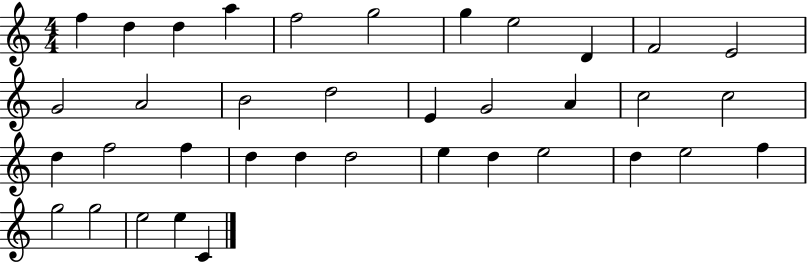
{
  \clef treble
  \numericTimeSignature
  \time 4/4
  \key c \major
  f''4 d''4 d''4 a''4 | f''2 g''2 | g''4 e''2 d'4 | f'2 e'2 | \break g'2 a'2 | b'2 d''2 | e'4 g'2 a'4 | c''2 c''2 | \break d''4 f''2 f''4 | d''4 d''4 d''2 | e''4 d''4 e''2 | d''4 e''2 f''4 | \break g''2 g''2 | e''2 e''4 c'4 | \bar "|."
}